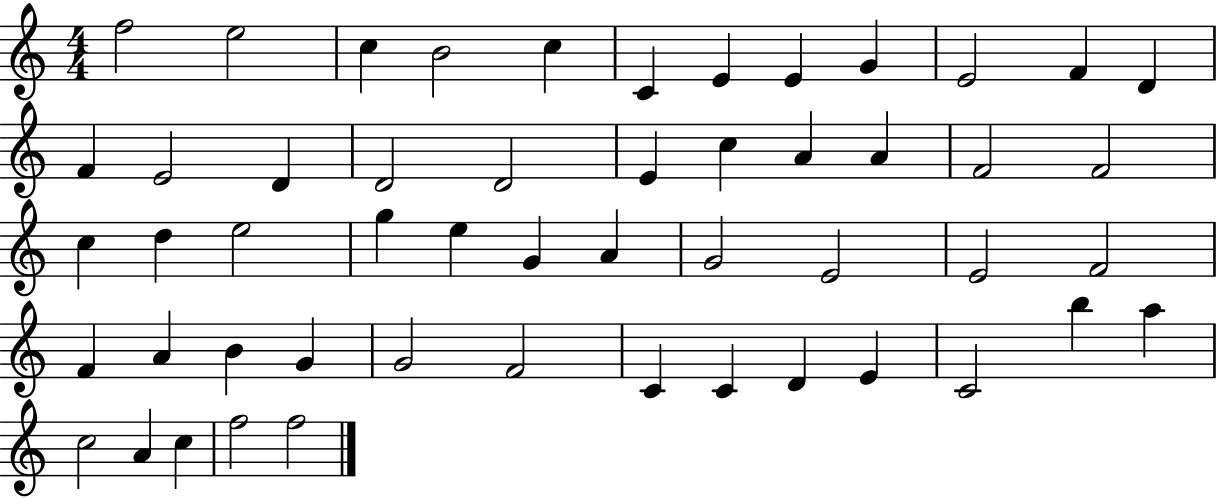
F5/h E5/h C5/q B4/h C5/q C4/q E4/q E4/q G4/q E4/h F4/q D4/q F4/q E4/h D4/q D4/h D4/h E4/q C5/q A4/q A4/q F4/h F4/h C5/q D5/q E5/h G5/q E5/q G4/q A4/q G4/h E4/h E4/h F4/h F4/q A4/q B4/q G4/q G4/h F4/h C4/q C4/q D4/q E4/q C4/h B5/q A5/q C5/h A4/q C5/q F5/h F5/h